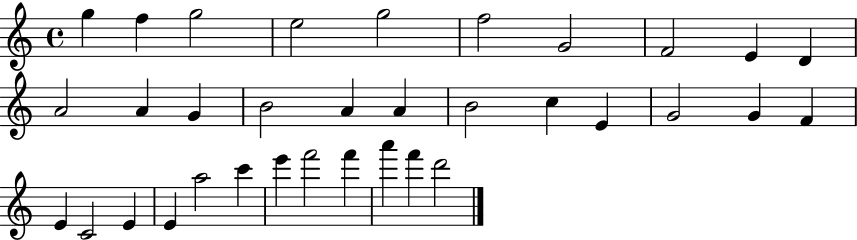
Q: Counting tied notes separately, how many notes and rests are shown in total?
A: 34